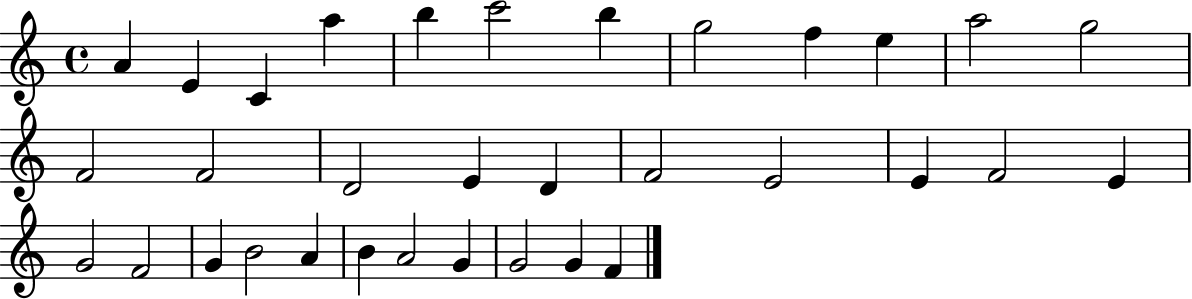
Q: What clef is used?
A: treble